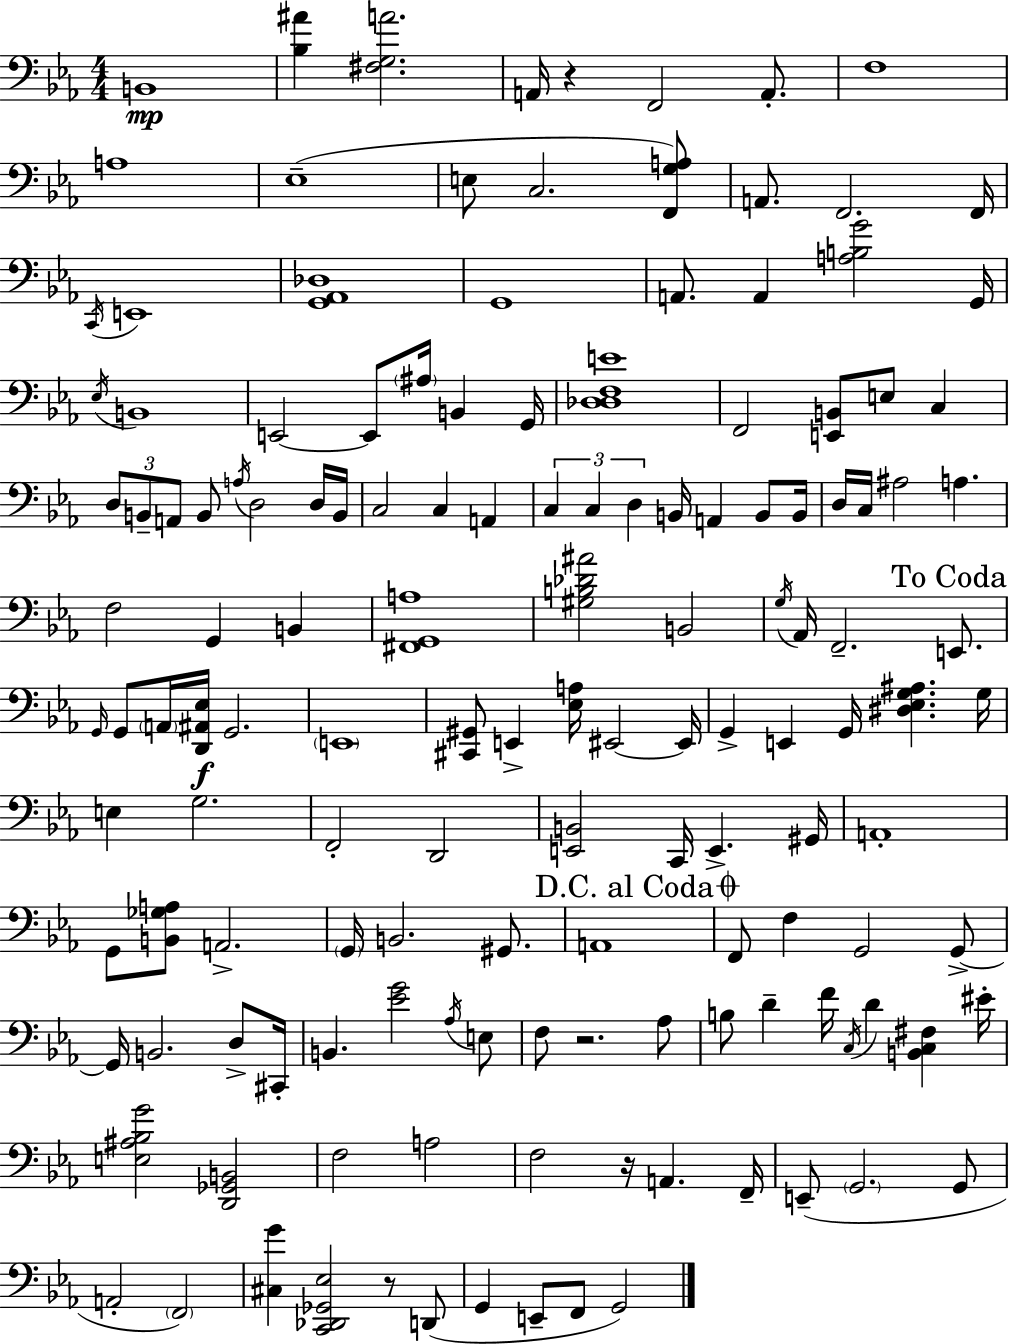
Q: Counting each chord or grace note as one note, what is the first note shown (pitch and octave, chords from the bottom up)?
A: B2